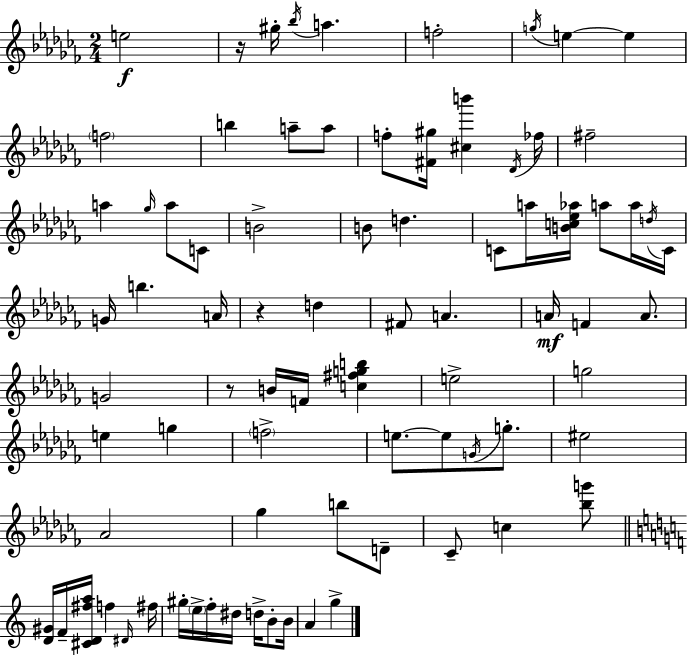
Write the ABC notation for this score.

X:1
T:
M:2/4
L:1/8
K:Abm
!f!=e4 | z/2 .^g/2 {/b/2} =a3 | .=f4 | {/=g/2} =e2- =e2 |
=f4 | =b2 !tenuto!=a =a | .=f [^F^g]/2 [^c=b']2 {/D/2} _f/2 | !tenuto!^f4 |
=a2 {g/2} =a =C | !accent!=B4 | =B =d3 | =C =a/2 [=B=ce_a]/2 =a =a/2 {/=d/2} =C/2 |
=G/2 =b3 =A/2 | z2 =d2 | ^F =A3 | !mf!=A/2 =F2 =A3/2 |
=G4 | z =B/2 =F/2 [=c^f=g=b]2 | !accent!=e4 | =g4 |
=e2 =g2 | !accent!=f4 | =e3/2- =e {/=G/2} .=g3/2 | ^e4 |
A4 | g2 =b !tenuto!=D | !tenuto!C =c2 [b=g'] ||
K:C
[D^G]/2 !tenuto!F/2 [^CD^fa]/2 =f2 {^D/2} ^f/2 | .^g/2 !accent!e/2 .f/2 ^d/2 !accent!=d/2 .B B/2 | A2 !accent!g2 |]